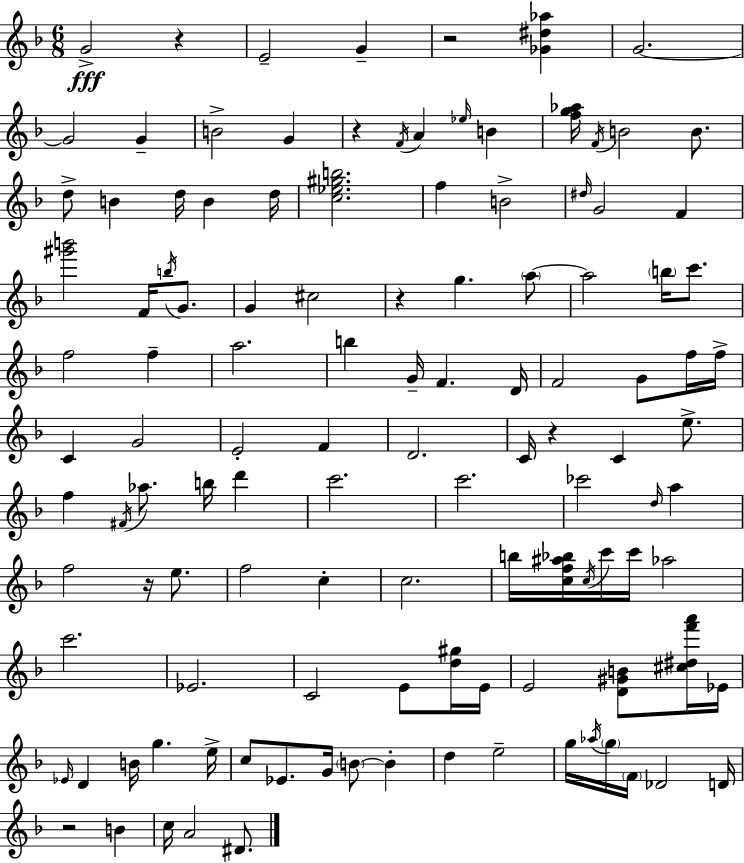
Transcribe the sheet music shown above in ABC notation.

X:1
T:
M:6/8
L:1/8
K:F
!fff!!accent!G4 z2 | !tenuto!E4 !tenuto!G2 | z4 [_G^d_a]2 | G6- |
G4 !tenuto!G2 | !accent!=B4 G2 | z2 {/F/2} A2 {_e/2} =B2 | [fg_a]/2 {/F/2} =B4 =B3/2 |
!accent!d =B2 d/2 =B2 d/2 | [c_e^g=b]6 | f2 !accent!=B4 | {^d/2} G4 F2 |
[^g'=b']4 F/2 {/=b/2} =G3/2 | G2 ^c4 | z2 g3 a- | a4 =b/2 c'3/2 |
f4 !tenuto!f2 | a6 | =b2 !tenuto!G/2 F3 D/2 | F4 G f/2 !accent!f/2 |
C2 G4 | .E4 F2 | D6 | C/2 z2 C2 !accent!e3/2 |
f2 {/^F/2} _a3/2 =b/2 d'2 | c'6 | c'6 | _c'4 {d/2} a2 |
f4 z/2 e3/2 | f4 .c2 | c6 | =b/2 [cf^a_b]/2 {/c/2} c'/2 c'/2 _a4 |
c'6 | _E6 | C4 E [d^g]/2 E/2 | E4 [D^G=B] [^c^df'a']/2 _E/2 |
{_E/2} D2 =B/2 g3 !accent!=e/2 | c _E3/2 G/2 =B- .=B2 | d2 !tenuto!e4 | g/2 {/_a/2} g/2 F/2 _D4 =D/2 |
z4 =B2 | c/2 A4 ^D3/2 |]